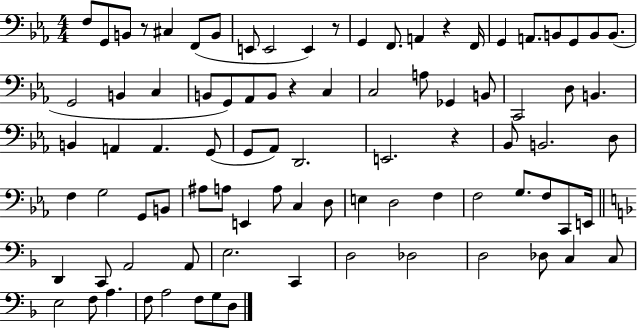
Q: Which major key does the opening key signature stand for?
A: Eb major